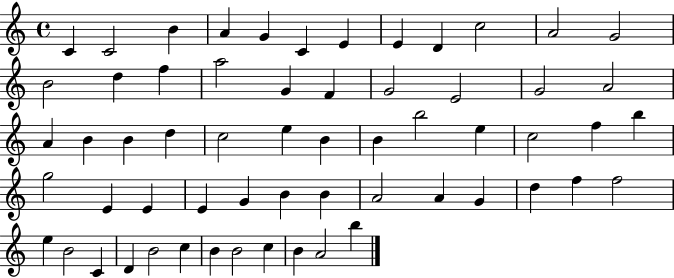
C4/q C4/h B4/q A4/q G4/q C4/q E4/q E4/q D4/q C5/h A4/h G4/h B4/h D5/q F5/q A5/h G4/q F4/q G4/h E4/h G4/h A4/h A4/q B4/q B4/q D5/q C5/h E5/q B4/q B4/q B5/h E5/q C5/h F5/q B5/q G5/h E4/q E4/q E4/q G4/q B4/q B4/q A4/h A4/q G4/q D5/q F5/q F5/h E5/q B4/h C4/q D4/q B4/h C5/q B4/q B4/h C5/q B4/q A4/h B5/q